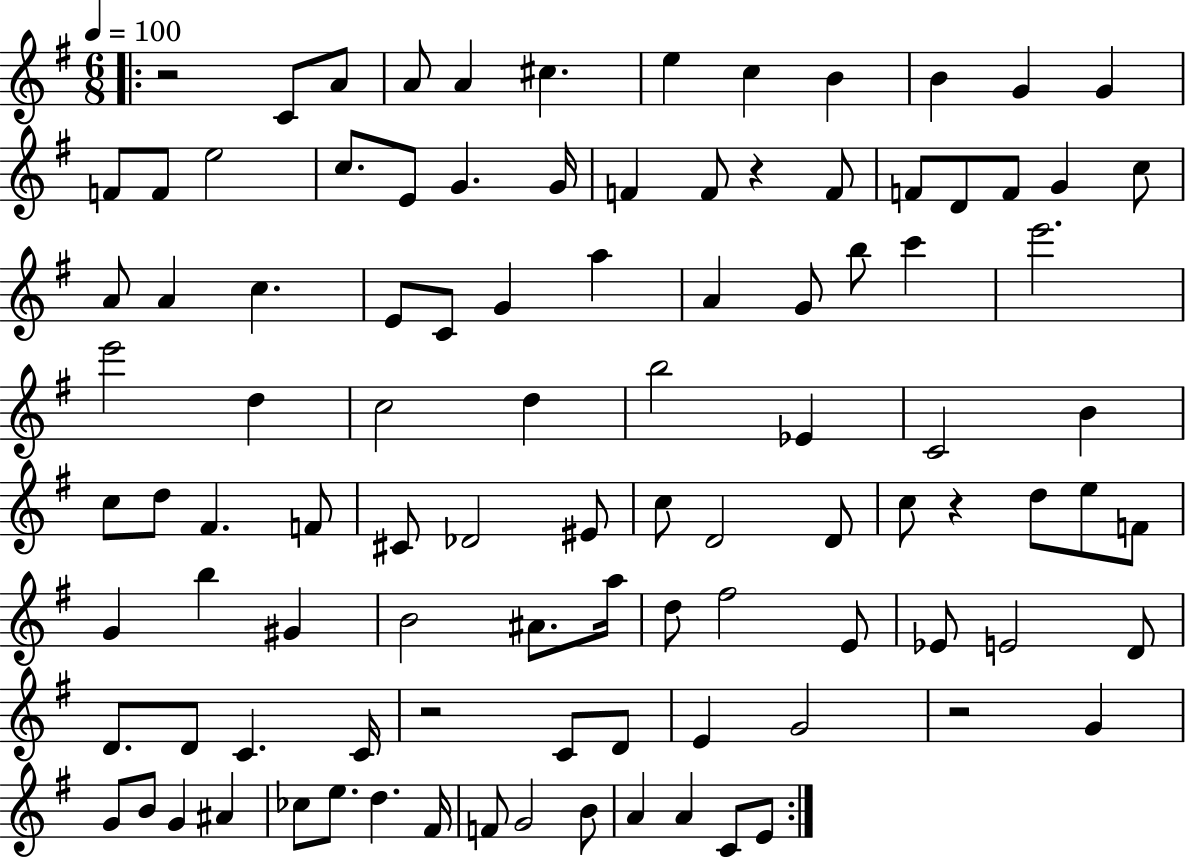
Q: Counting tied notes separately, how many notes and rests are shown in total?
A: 101